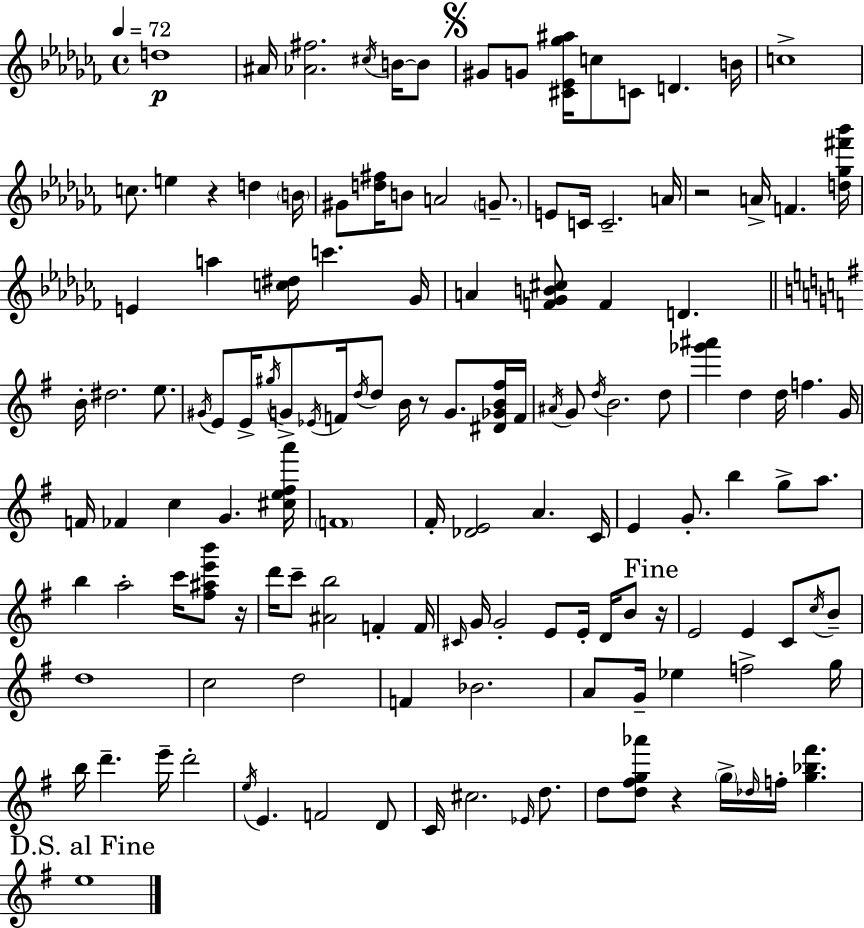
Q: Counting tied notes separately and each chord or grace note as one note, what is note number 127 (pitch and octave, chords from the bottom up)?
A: Db5